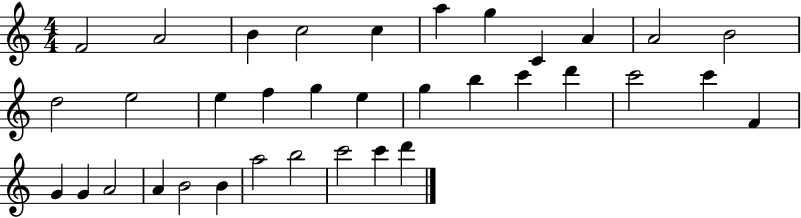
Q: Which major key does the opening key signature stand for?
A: C major